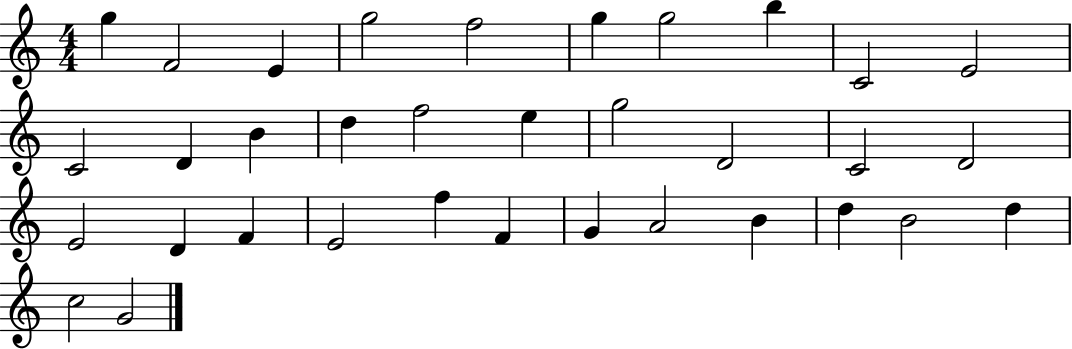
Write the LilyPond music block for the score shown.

{
  \clef treble
  \numericTimeSignature
  \time 4/4
  \key c \major
  g''4 f'2 e'4 | g''2 f''2 | g''4 g''2 b''4 | c'2 e'2 | \break c'2 d'4 b'4 | d''4 f''2 e''4 | g''2 d'2 | c'2 d'2 | \break e'2 d'4 f'4 | e'2 f''4 f'4 | g'4 a'2 b'4 | d''4 b'2 d''4 | \break c''2 g'2 | \bar "|."
}